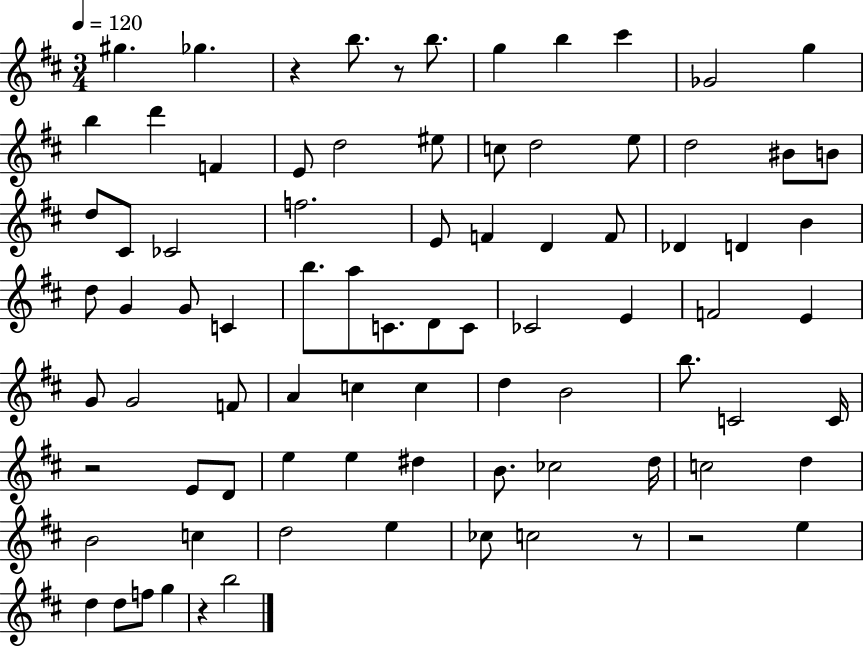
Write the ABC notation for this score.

X:1
T:
M:3/4
L:1/8
Q:1/4=120
K:D
^g3 _g3 | z2 b3/2 z b3/2 | g2 b2 c'2 | _G4 =g2 |
b2 d'2 =F2 | E d4 ^e | =c d4 e | d4 ^B =B |
d C _C4 | =f6 | E =F2 D2 =F | _D2 =D2 B2 |
d G2 G =C2 | b3/2 a =C3/2 D =C | _C4 E2 | =F4 E2 |
G G4 =F | A2 =c2 =c2 | d2 B4 | b3/2 =C4 =C/2 |
z4 E D | e2 e2 ^d2 | B3/2 _c4 d/2 | =c4 d2 |
B4 =c2 | d4 e2 | _c =c4 z | z4 e2 |
d2 d =f g2 | z2 b4 |]